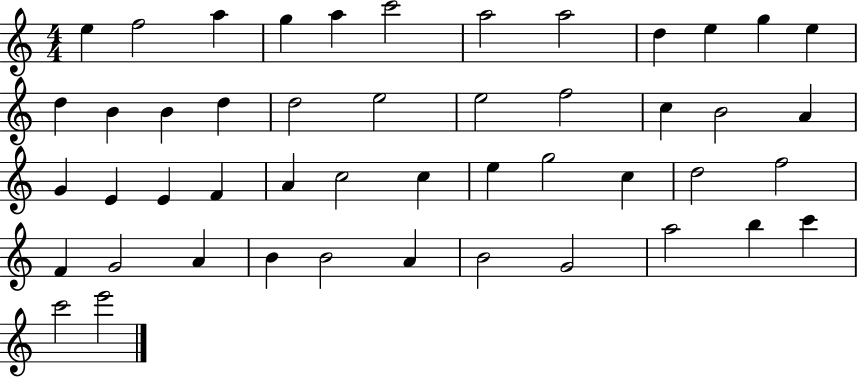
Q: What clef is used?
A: treble